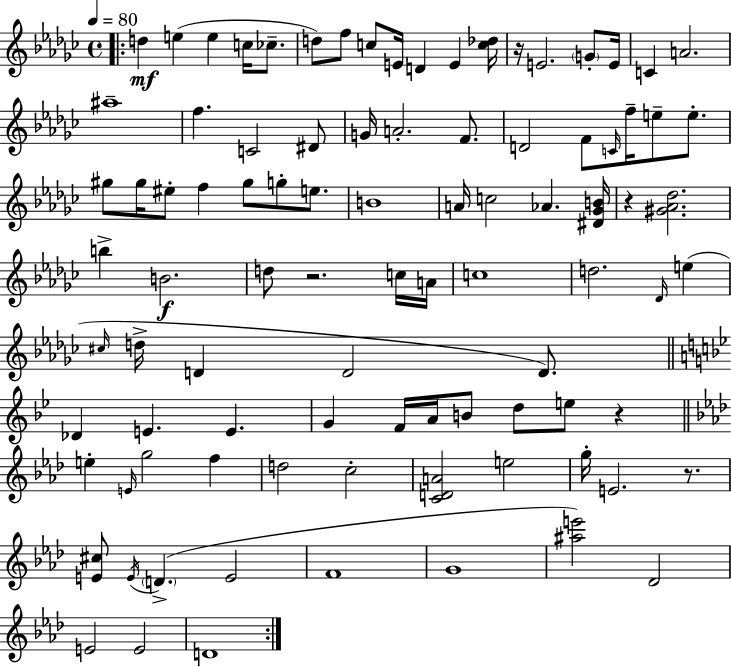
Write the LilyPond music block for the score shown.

{
  \clef treble
  \time 4/4
  \defaultTimeSignature
  \key ees \minor
  \tempo 4 = 80
  \repeat volta 2 { \bar ".|:" d''4\mf e''4( e''4 c''16 ces''8.-- | d''8) f''8 c''8 e'16 d'4 e'4 <c'' des''>16 | r16 e'2. \parenthesize g'8-. e'16 | c'4 a'2. | \break ais''1-- | f''4. c'2 dis'8 | g'16 a'2.-. f'8. | d'2 f'8 \grace { c'16 } f''16-- e''8-- e''8.-. | \break gis''8 gis''16 eis''8-. f''4 gis''8 g''8-. e''8. | b'1 | a'16 c''2 aes'4. <dis' ges' b'>16 | r4 <gis' aes' des''>2. | \break b''4-> b'2.\f | d''8 r2. c''16 a'16 | c''1 | d''2. \grace { des'16 } e''4( | \break \grace { cis''16 } d''16-> d'4 d'2 d'8.) | \bar "||" \break \key bes \major des'4 e'4. e'4. | g'4 f'16 a'16 b'8 d''8 e''8 r4 | \bar "||" \break \key f \minor e''4-. \grace { e'16 } g''2 f''4 | d''2 c''2-. | <c' d' a'>2 e''2 | g''16-. e'2. r8. | \break <e' cis''>8 \acciaccatura { e'16 }( \parenthesize d'4.-> e'2 | f'1 | g'1 | <ais'' e'''>2) des'2 | \break e'2 e'2 | d'1 | }
}